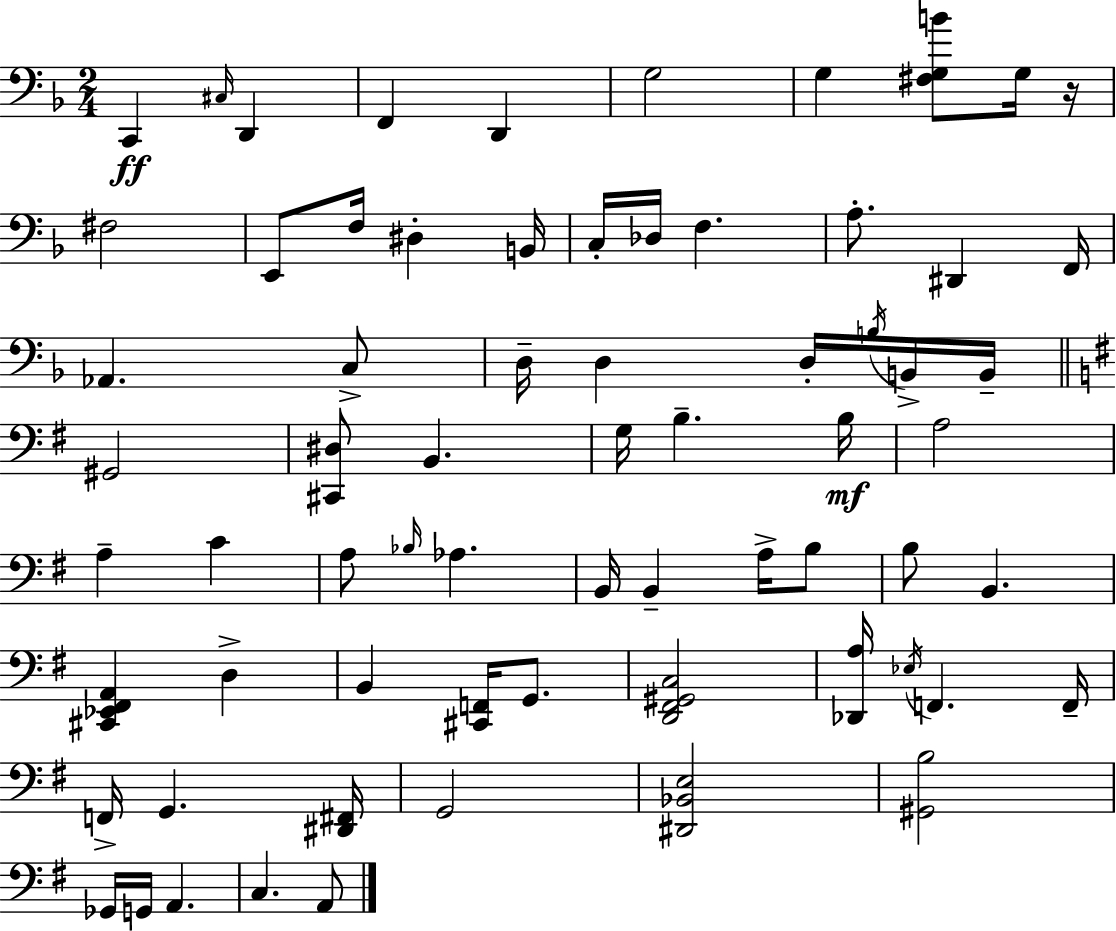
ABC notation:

X:1
T:
M:2/4
L:1/8
K:Dm clef=bass
!ff!C,,2 {^C,/2} D,,2 | F,,2 D,,2 | G,4 | G,2 [^F,G,=B] G,/2 z/2 |
^F,4 | E,, F,/2 .^D,2 =B,,/2 | .C,/2 _D,/2 F,3 | .A,3/2 ^D,,2 F,,/2 |
_A,,3 !accent!C, | !tenuto!D,/2 D,2 .D,/2 {/=B,/2} !accent!=B,,/2 !tenuto!=B,,/2 ||
K:G clef=bass
^G,,4 | [^C,,^D,] B,,3 | G,/2 !tenuto!B,3 !mf!B,/2 | A,4 |
!tenuto!A,2 C2 | A, {_B,/2} _A,3 | B,,/2 !tenuto!B,,2 !accent!A,/2 B, | B, B,,3 |
[^C,,_E,,F,,A,,]2 !accent!D,2 | B,,2 [^C,,=F,,]/2 G,,3/2 | [D,,F,,^G,,C,]4 | [_D,,A,]/2 {/_E,/2} =F,,3 !tenuto!=F,,/2 |
!accent!=F,,/2 G,,3 [^D,,^F,,]/2 | G,,4 | [^D,,_B,,E,]4 | [^G,,B,]4 |
_G,,/2 =G,,/2 A,,3 | C,3 A,, |]